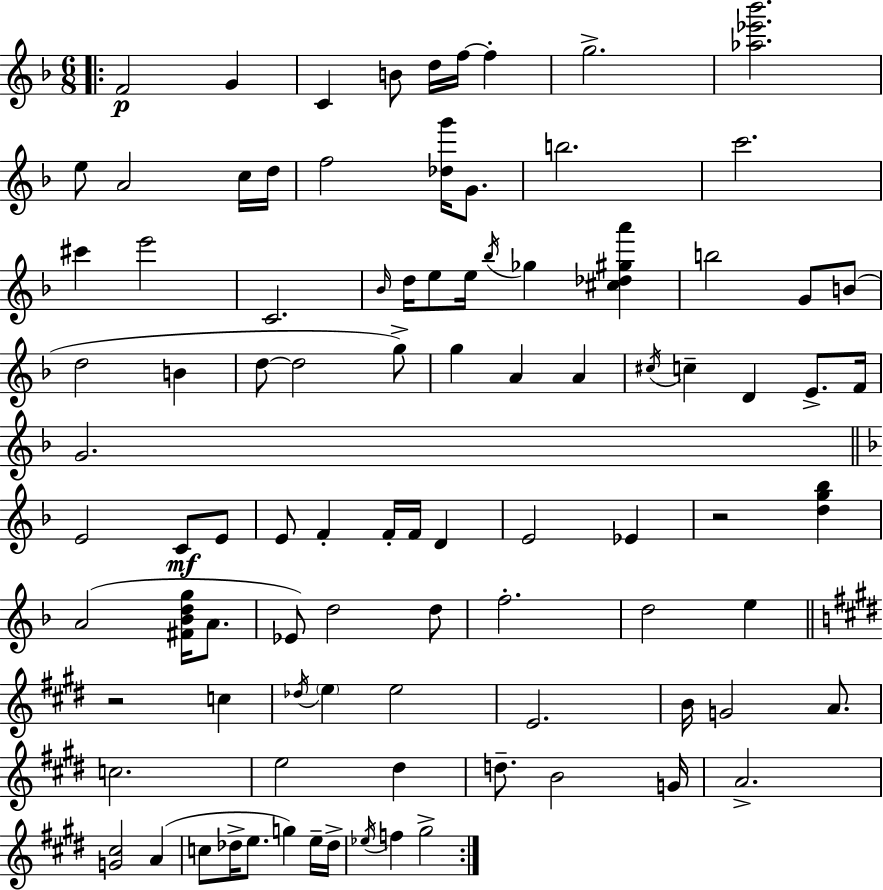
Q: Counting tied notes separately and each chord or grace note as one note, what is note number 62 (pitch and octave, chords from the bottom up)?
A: D5